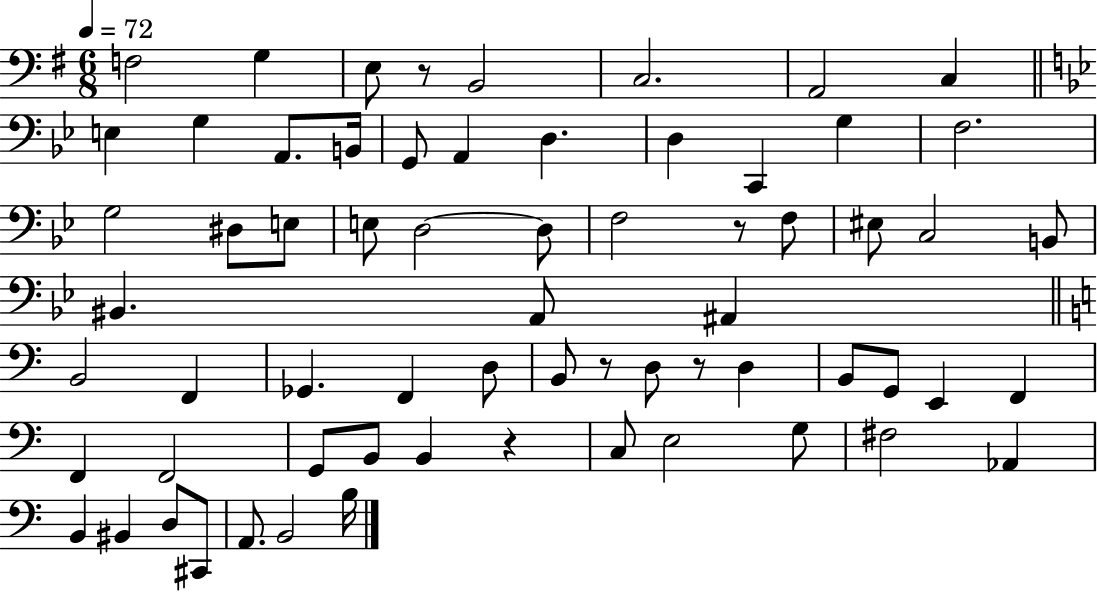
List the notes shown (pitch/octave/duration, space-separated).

F3/h G3/q E3/e R/e B2/h C3/h. A2/h C3/q E3/q G3/q A2/e. B2/s G2/e A2/q D3/q. D3/q C2/q G3/q F3/h. G3/h D#3/e E3/e E3/e D3/h D3/e F3/h R/e F3/e E#3/e C3/h B2/e B#2/q. A2/e A#2/q B2/h F2/q Gb2/q. F2/q D3/e B2/e R/e D3/e R/e D3/q B2/e G2/e E2/q F2/q F2/q F2/h G2/e B2/e B2/q R/q C3/e E3/h G3/e F#3/h Ab2/q B2/q B#2/q D3/e C#2/e A2/e. B2/h B3/s